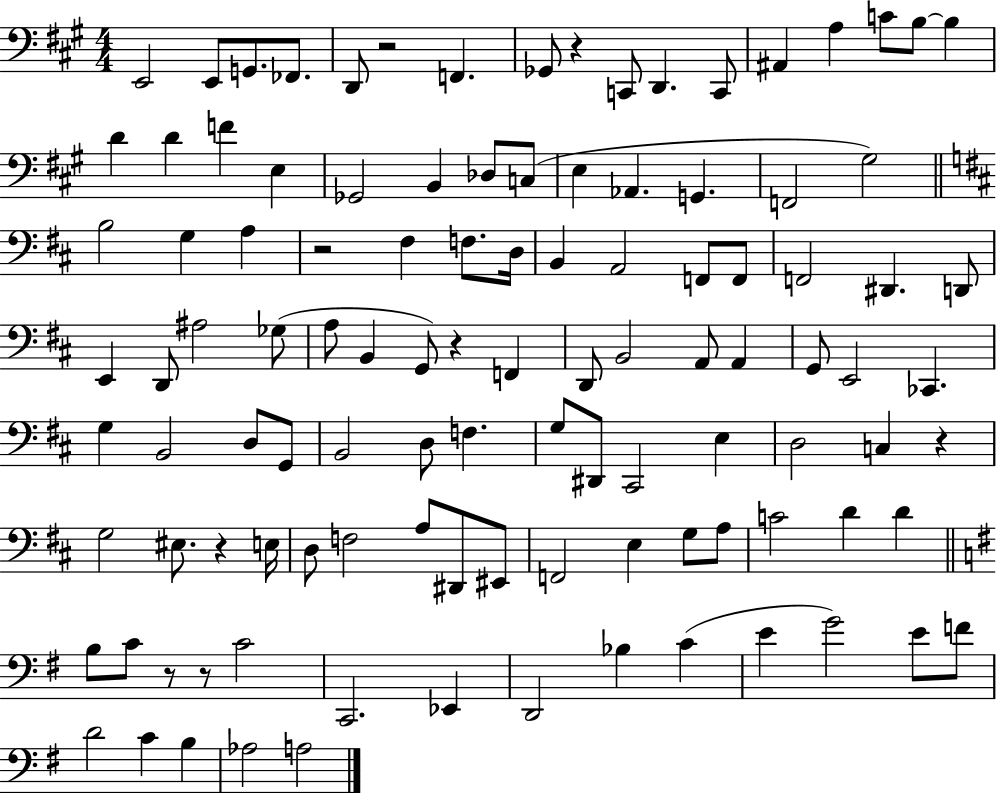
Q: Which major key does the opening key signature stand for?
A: A major